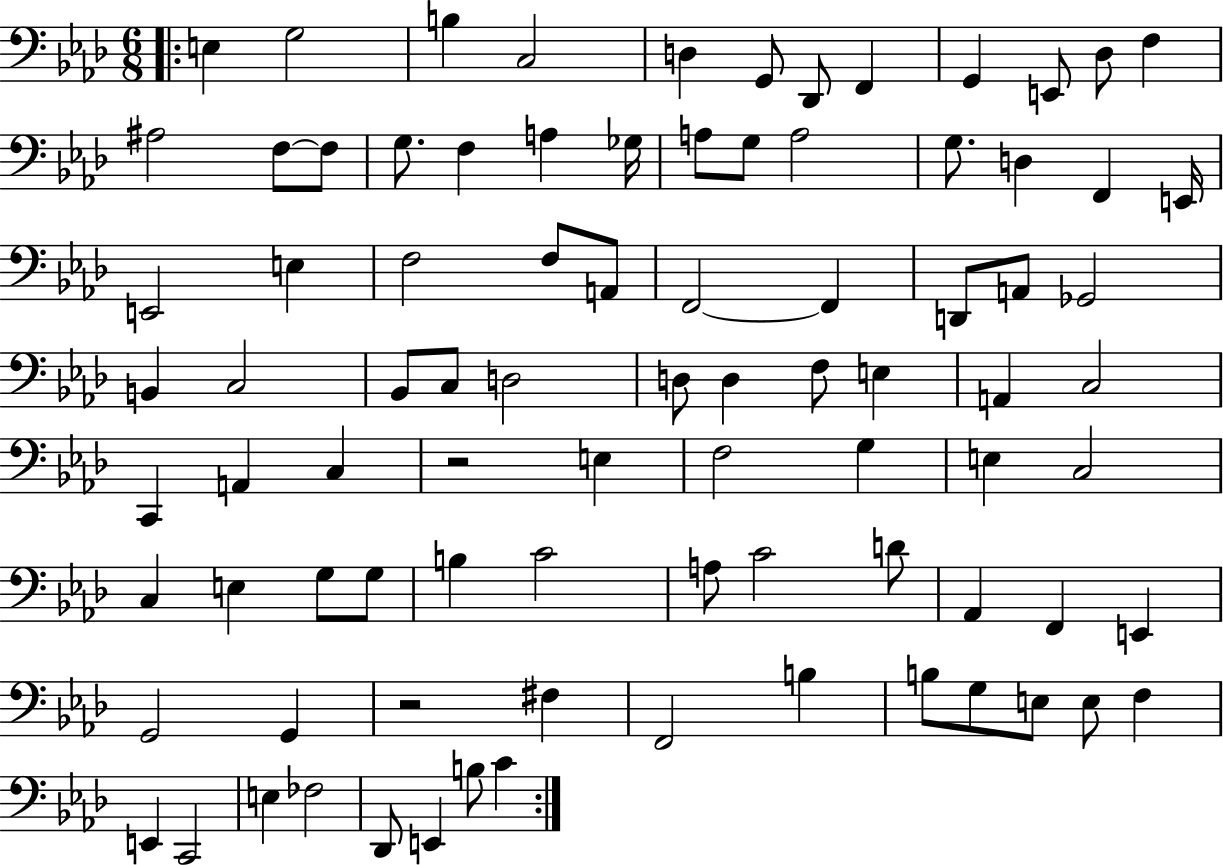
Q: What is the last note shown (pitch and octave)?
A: C4